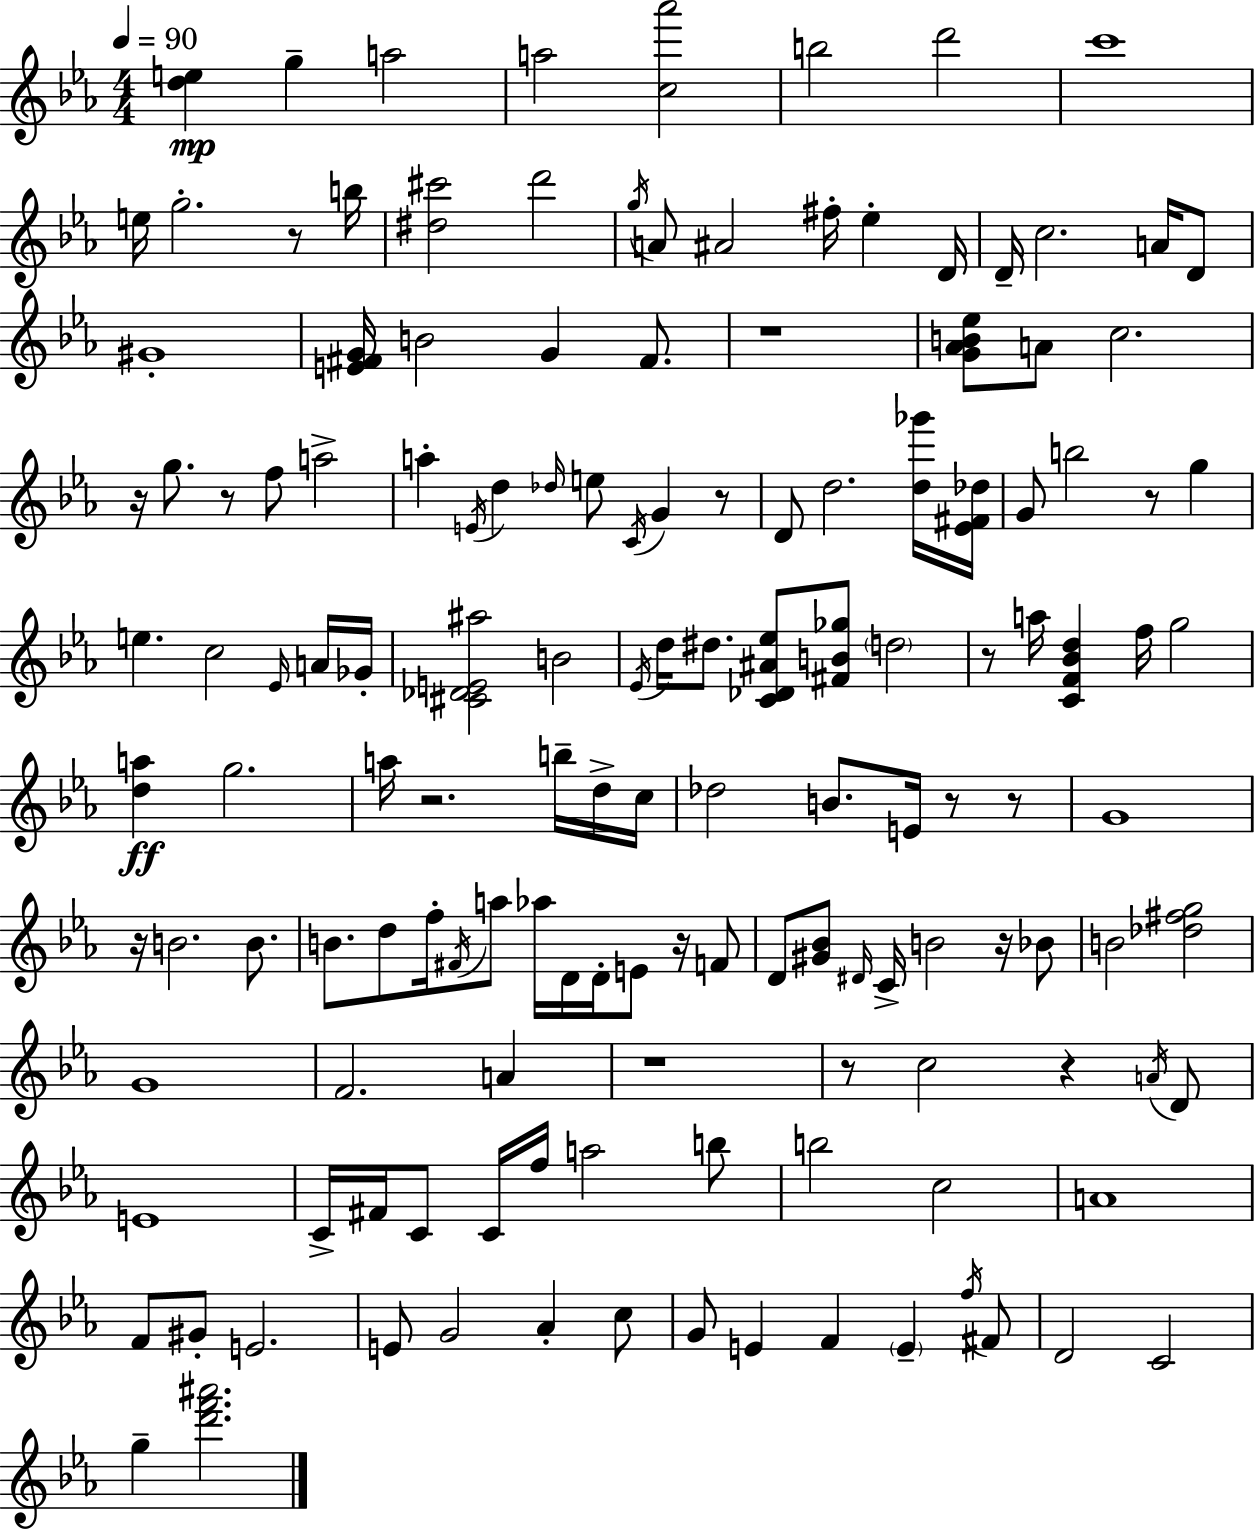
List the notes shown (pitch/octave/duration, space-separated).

[D5,E5]/q G5/q A5/h A5/h [C5,Ab6]/h B5/h D6/h C6/w E5/s G5/h. R/e B5/s [D#5,C#6]/h D6/h {G5/s} A4/e A#4/h F#5/s Eb5/q D4/s D4/s C5/h. A4/s D4/e G#4/w [E4,F#4,G4]/s B4/h G4/q F#4/e. R/w [G4,Ab4,B4,Eb5]/e A4/e C5/h. R/s G5/e. R/e F5/e A5/h A5/q {E4/s} D5/q {Db5/s} E5/e {C4/s} G4/q R/e D4/e D5/h. [D5,Gb6]/s [Eb4,F#4,Db5]/s G4/e B5/h R/e G5/q E5/q. C5/h {Eb4/s} A4/s Gb4/s [C#4,Db4,E4,A#5]/h B4/h {Eb4/s} D5/s D#5/e. [C4,Db4,A#4,Eb5]/e [F#4,B4,Gb5]/e D5/h R/e A5/s [C4,F4,Bb4,D5]/q F5/s G5/h [D5,A5]/q G5/h. A5/s R/h. B5/s D5/s C5/s Db5/h B4/e. E4/s R/e R/e G4/w R/s B4/h. B4/e. B4/e. D5/e F5/s {F#4/s} A5/e Ab5/s D4/s D4/s E4/e R/s F4/e D4/e [G#4,Bb4]/e {D#4/s} C4/s B4/h R/s Bb4/e B4/h [Db5,F#5,G5]/h G4/w F4/h. A4/q R/w R/e C5/h R/q {A4/s} D4/e E4/w C4/s F#4/s C4/e C4/s F5/s A5/h B5/e B5/h C5/h A4/w F4/e G#4/e E4/h. E4/e G4/h Ab4/q C5/e G4/e E4/q F4/q E4/q {F5/s} F#4/e D4/h C4/h G5/q [D6,F6,A#6]/h.